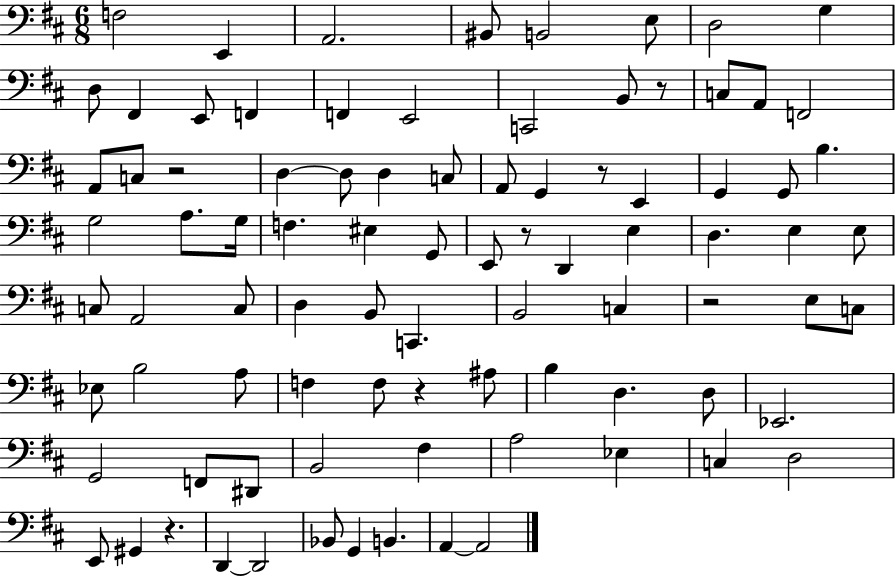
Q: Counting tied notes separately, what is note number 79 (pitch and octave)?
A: B2